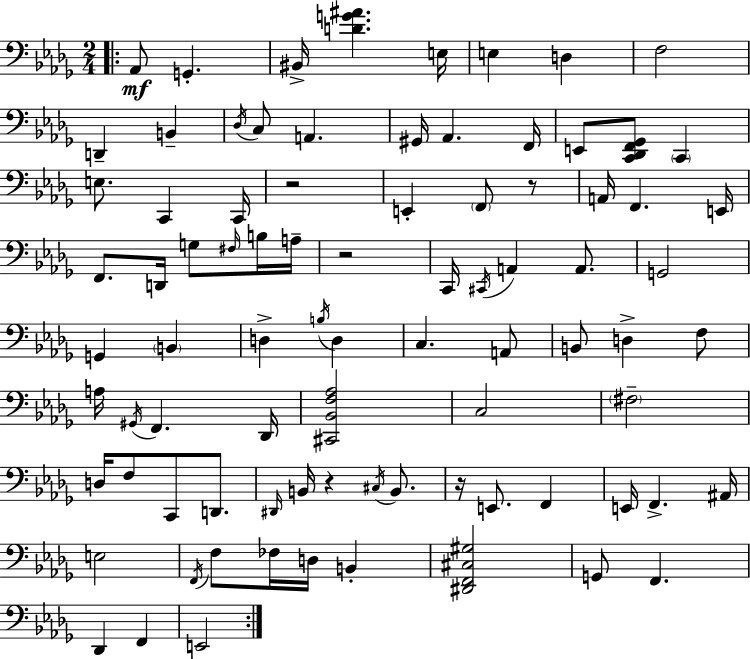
{
  \clef bass
  \numericTimeSignature
  \time 2/4
  \key bes \minor
  \repeat volta 2 { \bar ".|:" aes,8\mf g,4.-. | bis,16-> <d' g' ais'>4. e16 | e4 d4 | f2 | \break d,4-- b,4-- | \acciaccatura { des16 } c8 a,4. | gis,16 aes,4. f,16 | e,8 <c, des, f, ges,>8 \parenthesize c,4 | \break e8. c,4 c,16 | r2 | e,4-. \parenthesize f,8 r8 | a,16 f,4. e,16 | \break f,8. d,16 g8 \grace { fis16 } b16 a16-- | r2 | c,16 \acciaccatura { cis,16 } a,4 a,8. | g,2 | \break g,4 \parenthesize b,4 | d4-> \acciaccatura { b16 } d4 | c4. a,8 | b,8 d4-> f8 | \break a16 \acciaccatura { gis,16 } f,4. des,16 | <cis, bes, f aes>2 | c2 | \parenthesize fis2-- | \break d16 f8 c,8 d,8. | \grace { dis,16 } b,16 r4 \acciaccatura { cis16 } b,8. | r16 e,8. f,4 | e,16 f,4.-> ais,16 | \break e2 | \acciaccatura { f,16 } f8 fes16 d16 b,4-. | <dis, f, cis gis>2 | g,8 f,4. | \break des,4 f,4 | e,2 | }
}